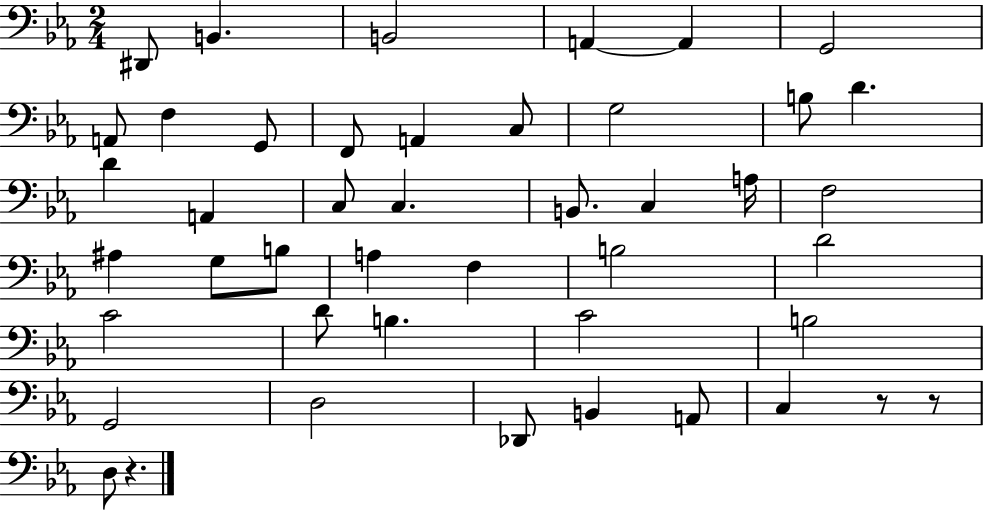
{
  \clef bass
  \numericTimeSignature
  \time 2/4
  \key ees \major
  dis,8 b,4. | b,2 | a,4~ a,4 | g,2 | \break a,8 f4 g,8 | f,8 a,4 c8 | g2 | b8 d'4. | \break d'4 a,4 | c8 c4. | b,8. c4 a16 | f2 | \break ais4 g8 b8 | a4 f4 | b2 | d'2 | \break c'2 | d'8 b4. | c'2 | b2 | \break g,2 | d2 | des,8 b,4 a,8 | c4 r8 r8 | \break d8 r4. | \bar "|."
}